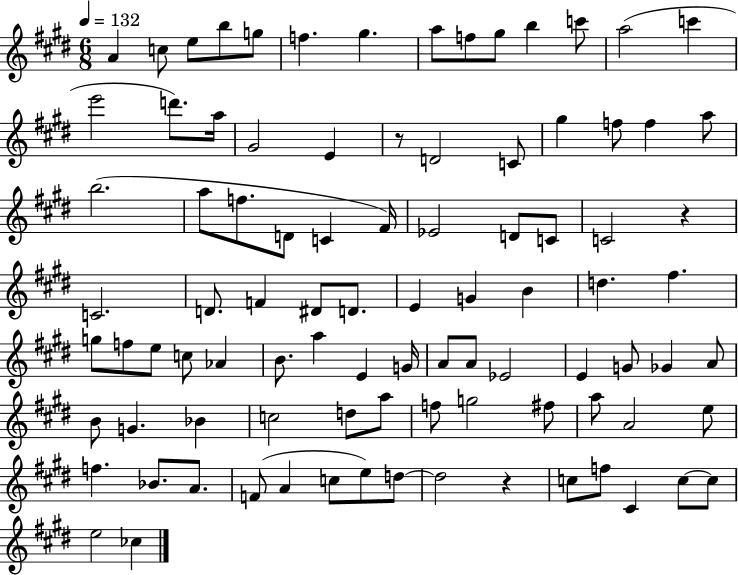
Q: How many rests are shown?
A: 3